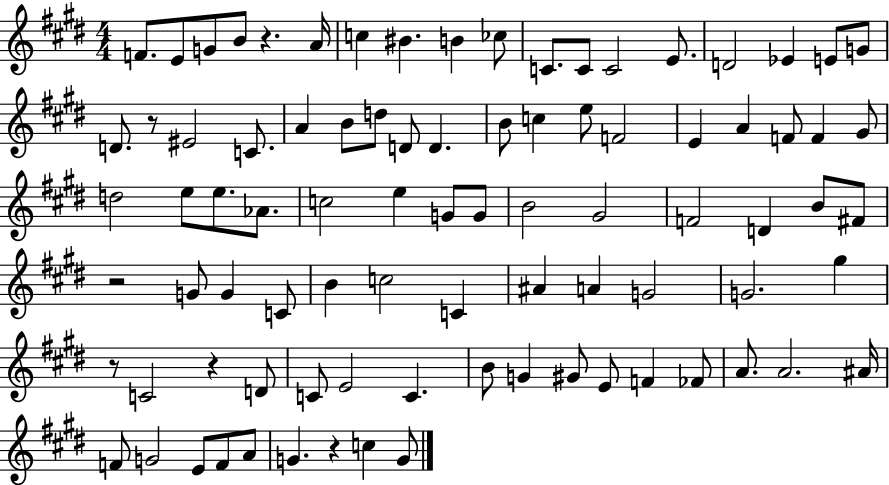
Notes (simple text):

F4/e. E4/e G4/e B4/e R/q. A4/s C5/q B#4/q. B4/q Cb5/e C4/e. C4/e C4/h E4/e. D4/h Eb4/q E4/e G4/e D4/e. R/e E#4/h C4/e. A4/q B4/e D5/e D4/e D4/q. B4/e C5/q E5/e F4/h E4/q A4/q F4/e F4/q G#4/e D5/h E5/e E5/e. Ab4/e. C5/h E5/q G4/e G4/e B4/h G#4/h F4/h D4/q B4/e F#4/e R/h G4/e G4/q C4/e B4/q C5/h C4/q A#4/q A4/q G4/h G4/h. G#5/q R/e C4/h R/q D4/e C4/e E4/h C4/q. B4/e G4/q G#4/e E4/e F4/q Fb4/e A4/e. A4/h. A#4/s F4/e G4/h E4/e F4/e A4/e G4/q. R/q C5/q G4/e